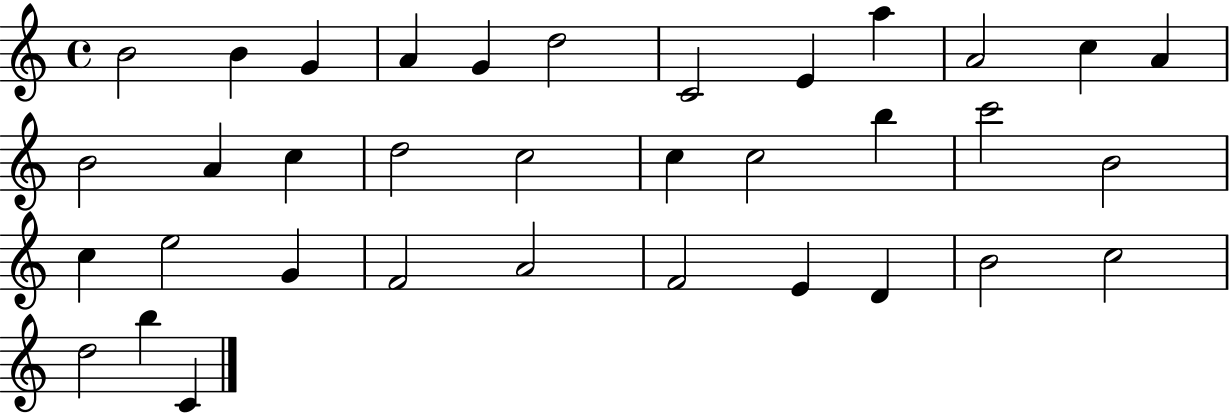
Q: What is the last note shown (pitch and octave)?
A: C4